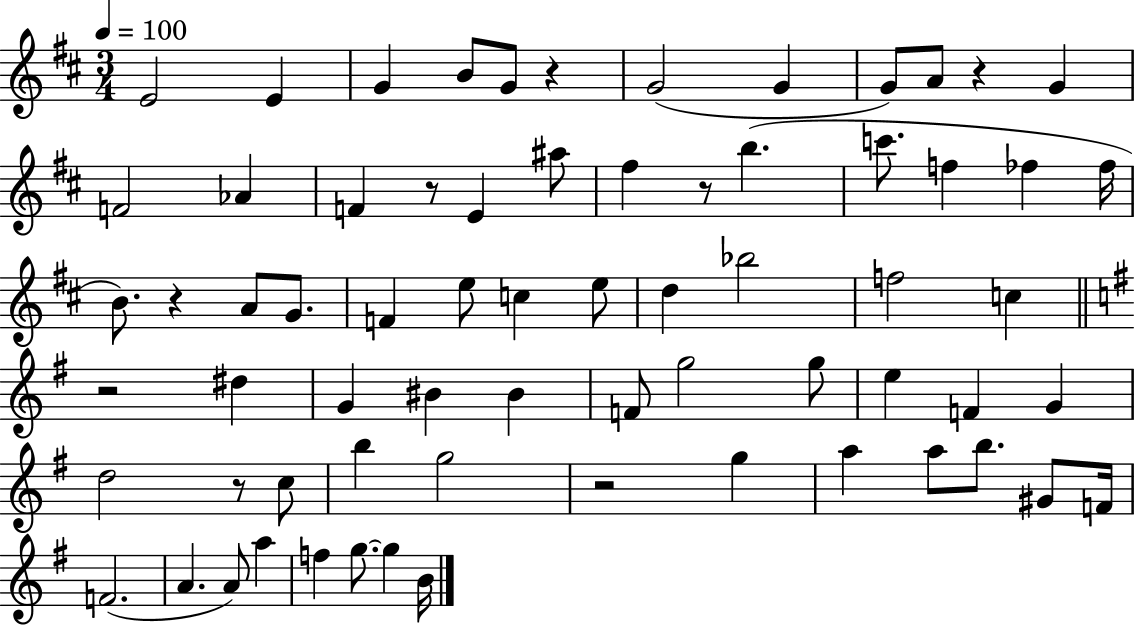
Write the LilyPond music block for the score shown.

{
  \clef treble
  \numericTimeSignature
  \time 3/4
  \key d \major
  \tempo 4 = 100
  e'2 e'4 | g'4 b'8 g'8 r4 | g'2( g'4 | g'8) a'8 r4 g'4 | \break f'2 aes'4 | f'4 r8 e'4 ais''8 | fis''4 r8 b''4.( | c'''8. f''4 fes''4 fes''16 | \break b'8.) r4 a'8 g'8. | f'4 e''8 c''4 e''8 | d''4 bes''2 | f''2 c''4 | \break \bar "||" \break \key g \major r2 dis''4 | g'4 bis'4 bis'4 | f'8 g''2 g''8 | e''4 f'4 g'4 | \break d''2 r8 c''8 | b''4 g''2 | r2 g''4 | a''4 a''8 b''8. gis'8 f'16 | \break f'2.( | a'4. a'8) a''4 | f''4 g''8.~ g''4 b'16 | \bar "|."
}